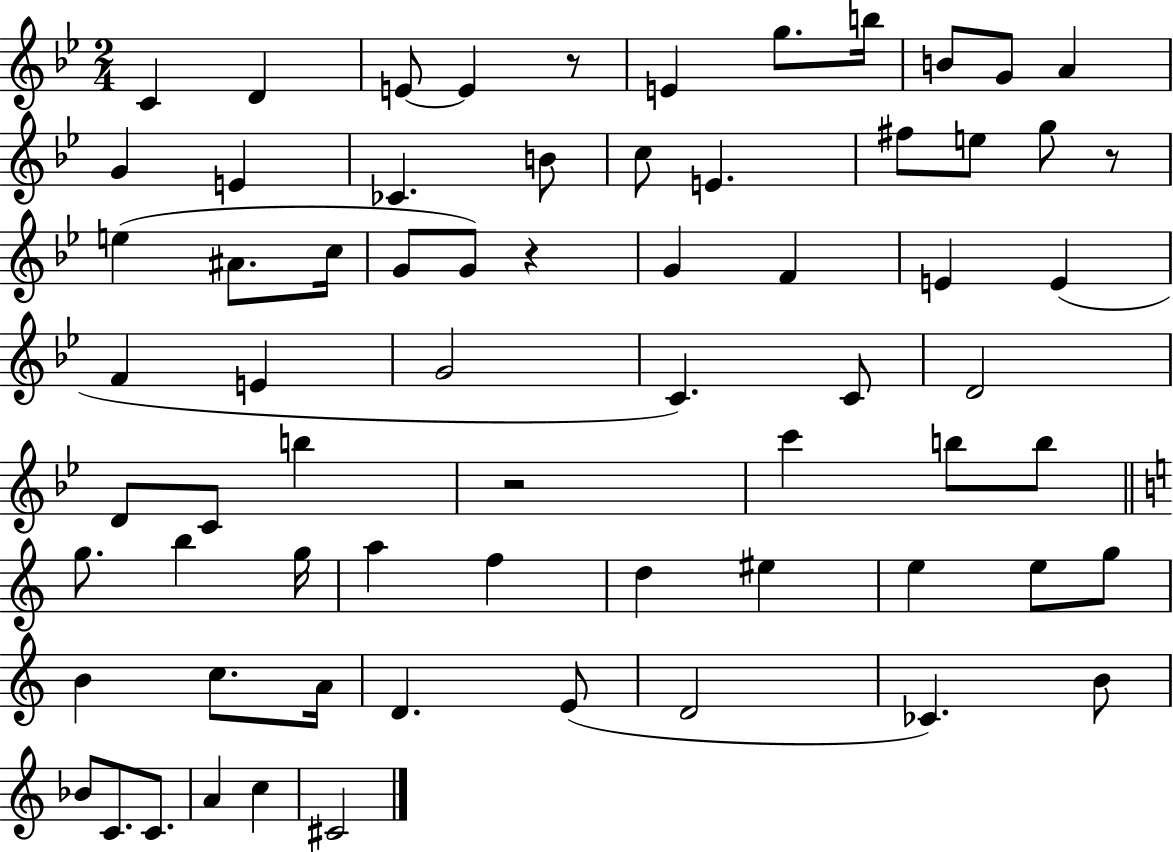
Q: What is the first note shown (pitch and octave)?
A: C4